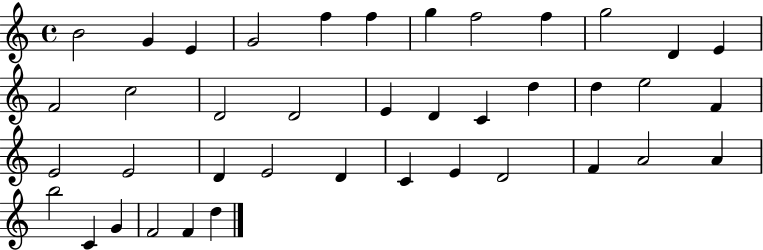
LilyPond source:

{
  \clef treble
  \time 4/4
  \defaultTimeSignature
  \key c \major
  b'2 g'4 e'4 | g'2 f''4 f''4 | g''4 f''2 f''4 | g''2 d'4 e'4 | \break f'2 c''2 | d'2 d'2 | e'4 d'4 c'4 d''4 | d''4 e''2 f'4 | \break e'2 e'2 | d'4 e'2 d'4 | c'4 e'4 d'2 | f'4 a'2 a'4 | \break b''2 c'4 g'4 | f'2 f'4 d''4 | \bar "|."
}